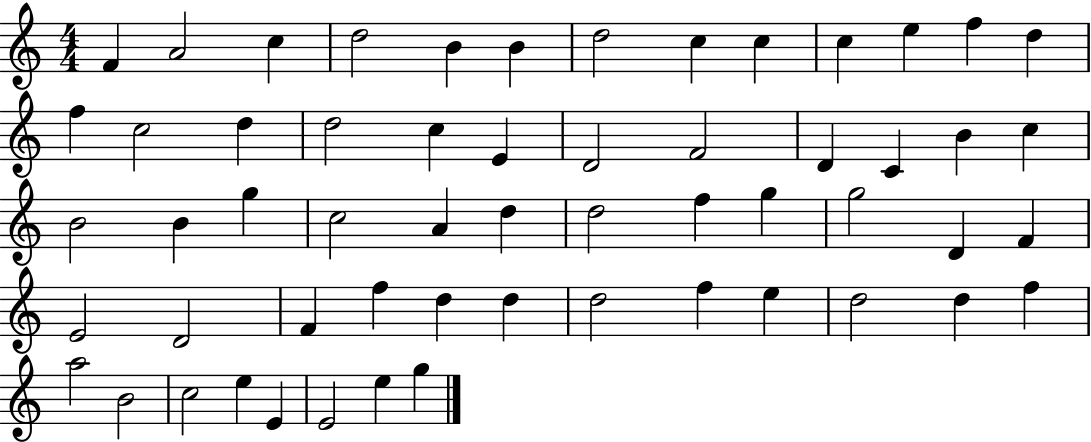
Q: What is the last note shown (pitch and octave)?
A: G5